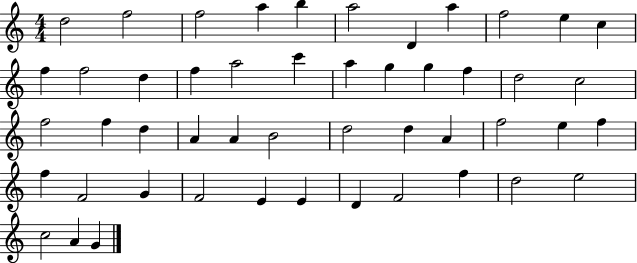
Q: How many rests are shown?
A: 0